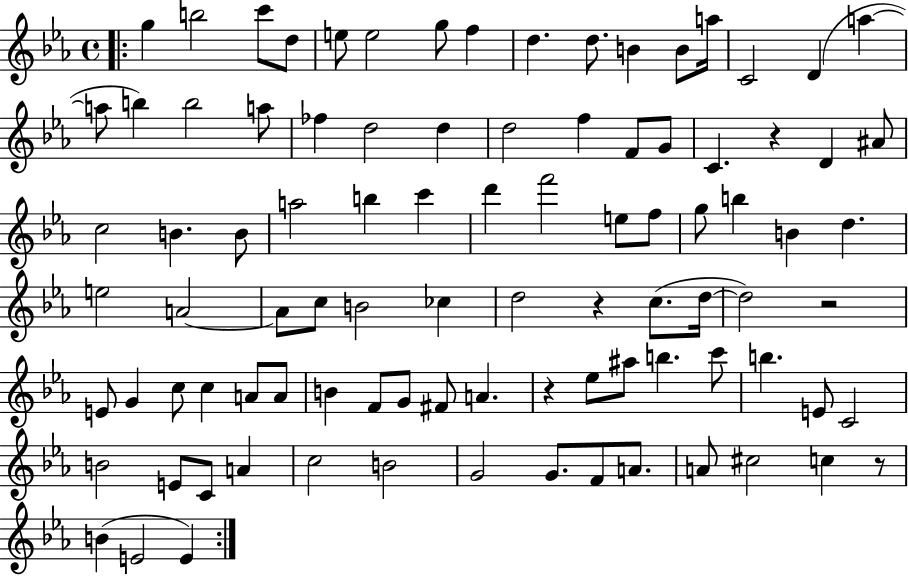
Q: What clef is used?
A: treble